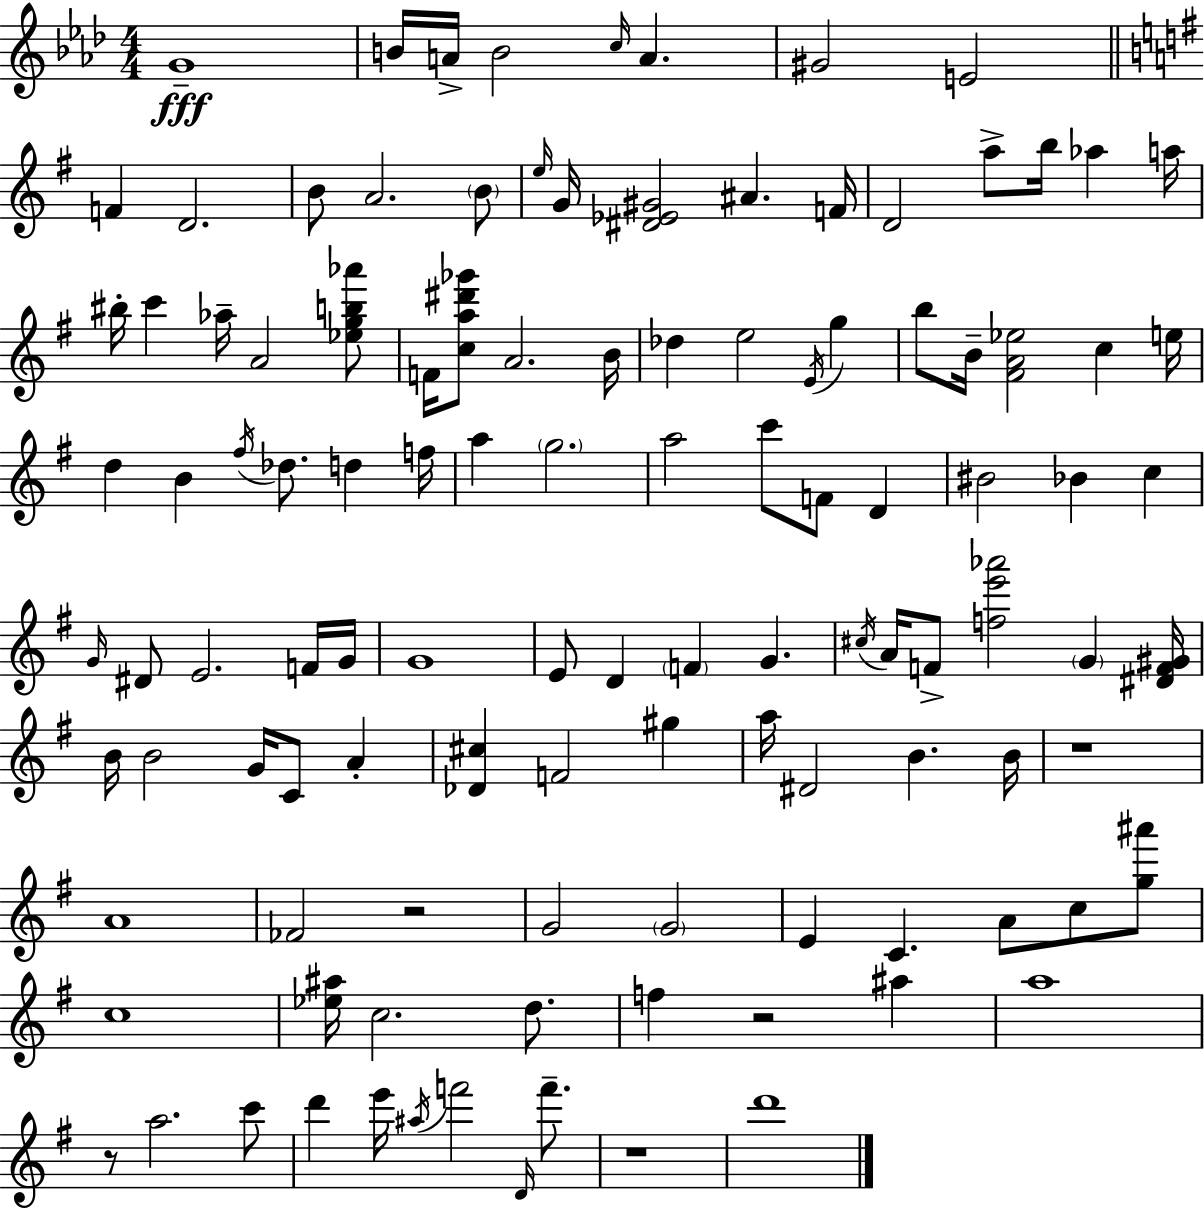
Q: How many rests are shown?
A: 5